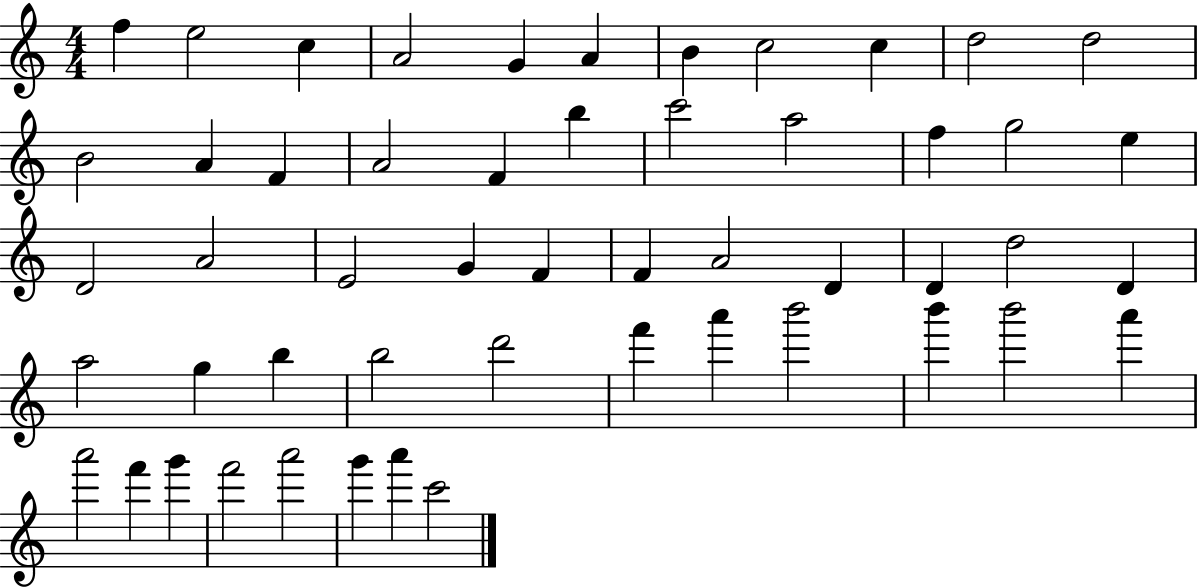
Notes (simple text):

F5/q E5/h C5/q A4/h G4/q A4/q B4/q C5/h C5/q D5/h D5/h B4/h A4/q F4/q A4/h F4/q B5/q C6/h A5/h F5/q G5/h E5/q D4/h A4/h E4/h G4/q F4/q F4/q A4/h D4/q D4/q D5/h D4/q A5/h G5/q B5/q B5/h D6/h F6/q A6/q B6/h B6/q B6/h A6/q A6/h F6/q G6/q F6/h A6/h G6/q A6/q C6/h